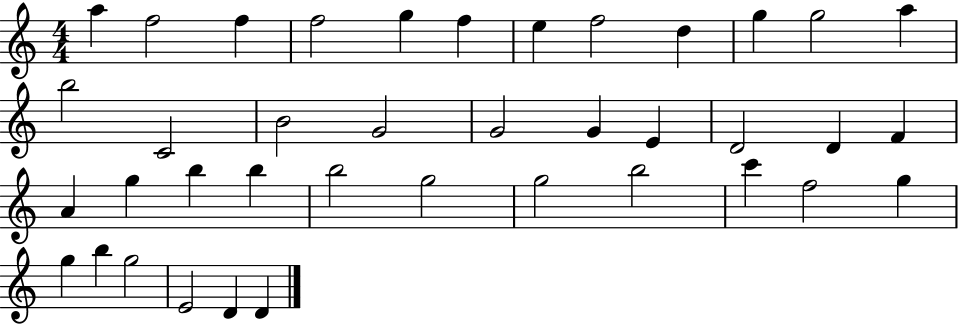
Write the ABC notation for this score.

X:1
T:
M:4/4
L:1/8
K:C
a2 f4 f2 | f4 g2 f2 | e2 f4 d2 | g2 g4 a2 |
b4 C4 | B4 G4 | G4 G2 E2 | D4 D2 F2 |
A2 g2 b2 b2 | b4 g4 | g4 b4 | c'2 f4 g2 |
g2 b2 g4 | E4 D2 D2 |]